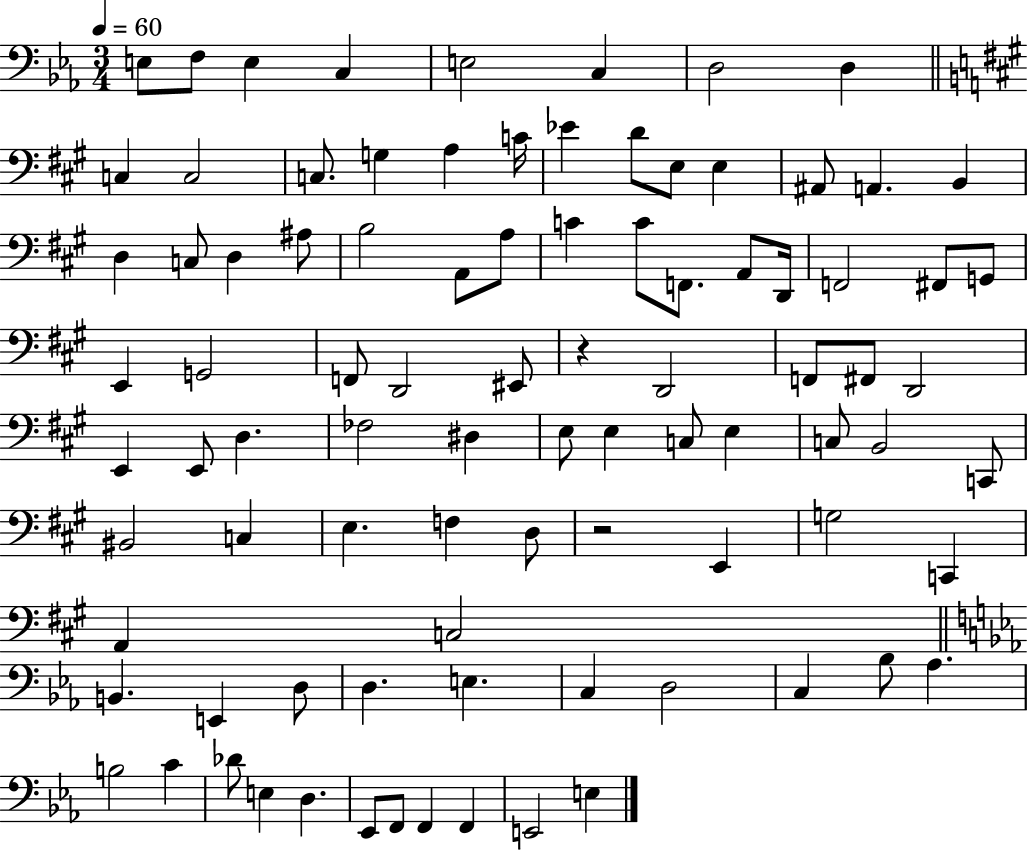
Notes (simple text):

E3/e F3/e E3/q C3/q E3/h C3/q D3/h D3/q C3/q C3/h C3/e. G3/q A3/q C4/s Eb4/q D4/e E3/e E3/q A#2/e A2/q. B2/q D3/q C3/e D3/q A#3/e B3/h A2/e A3/e C4/q C4/e F2/e. A2/e D2/s F2/h F#2/e G2/e E2/q G2/h F2/e D2/h E#2/e R/q D2/h F2/e F#2/e D2/h E2/q E2/e D3/q. Fb3/h D#3/q E3/e E3/q C3/e E3/q C3/e B2/h C2/e B#2/h C3/q E3/q. F3/q D3/e R/h E2/q G3/h C2/q A2/q C3/h B2/q. E2/q D3/e D3/q. E3/q. C3/q D3/h C3/q Bb3/e Ab3/q. B3/h C4/q Db4/e E3/q D3/q. Eb2/e F2/e F2/q F2/q E2/h E3/q